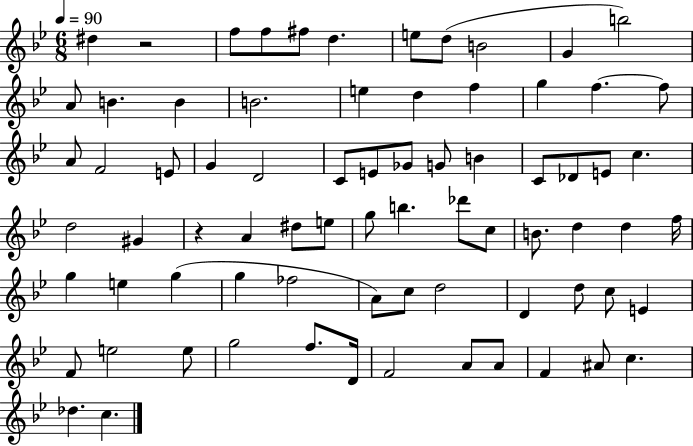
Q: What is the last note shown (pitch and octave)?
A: C5